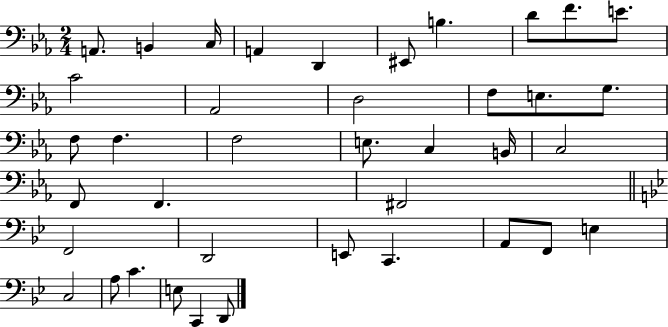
{
  \clef bass
  \numericTimeSignature
  \time 2/4
  \key ees \major
  a,8. b,4 c16 | a,4 d,4 | eis,8 b4. | d'8 f'8. e'8. | \break c'2 | aes,2 | d2 | f8 e8. g8. | \break f8 f4. | f2 | e8. c4 b,16 | c2 | \break f,8 f,4. | fis,2 | \bar "||" \break \key bes \major f,2 | d,2 | e,8 c,4. | a,8 f,8 e4 | \break c2 | a8 c'4. | e8 c,4 d,8 | \bar "|."
}